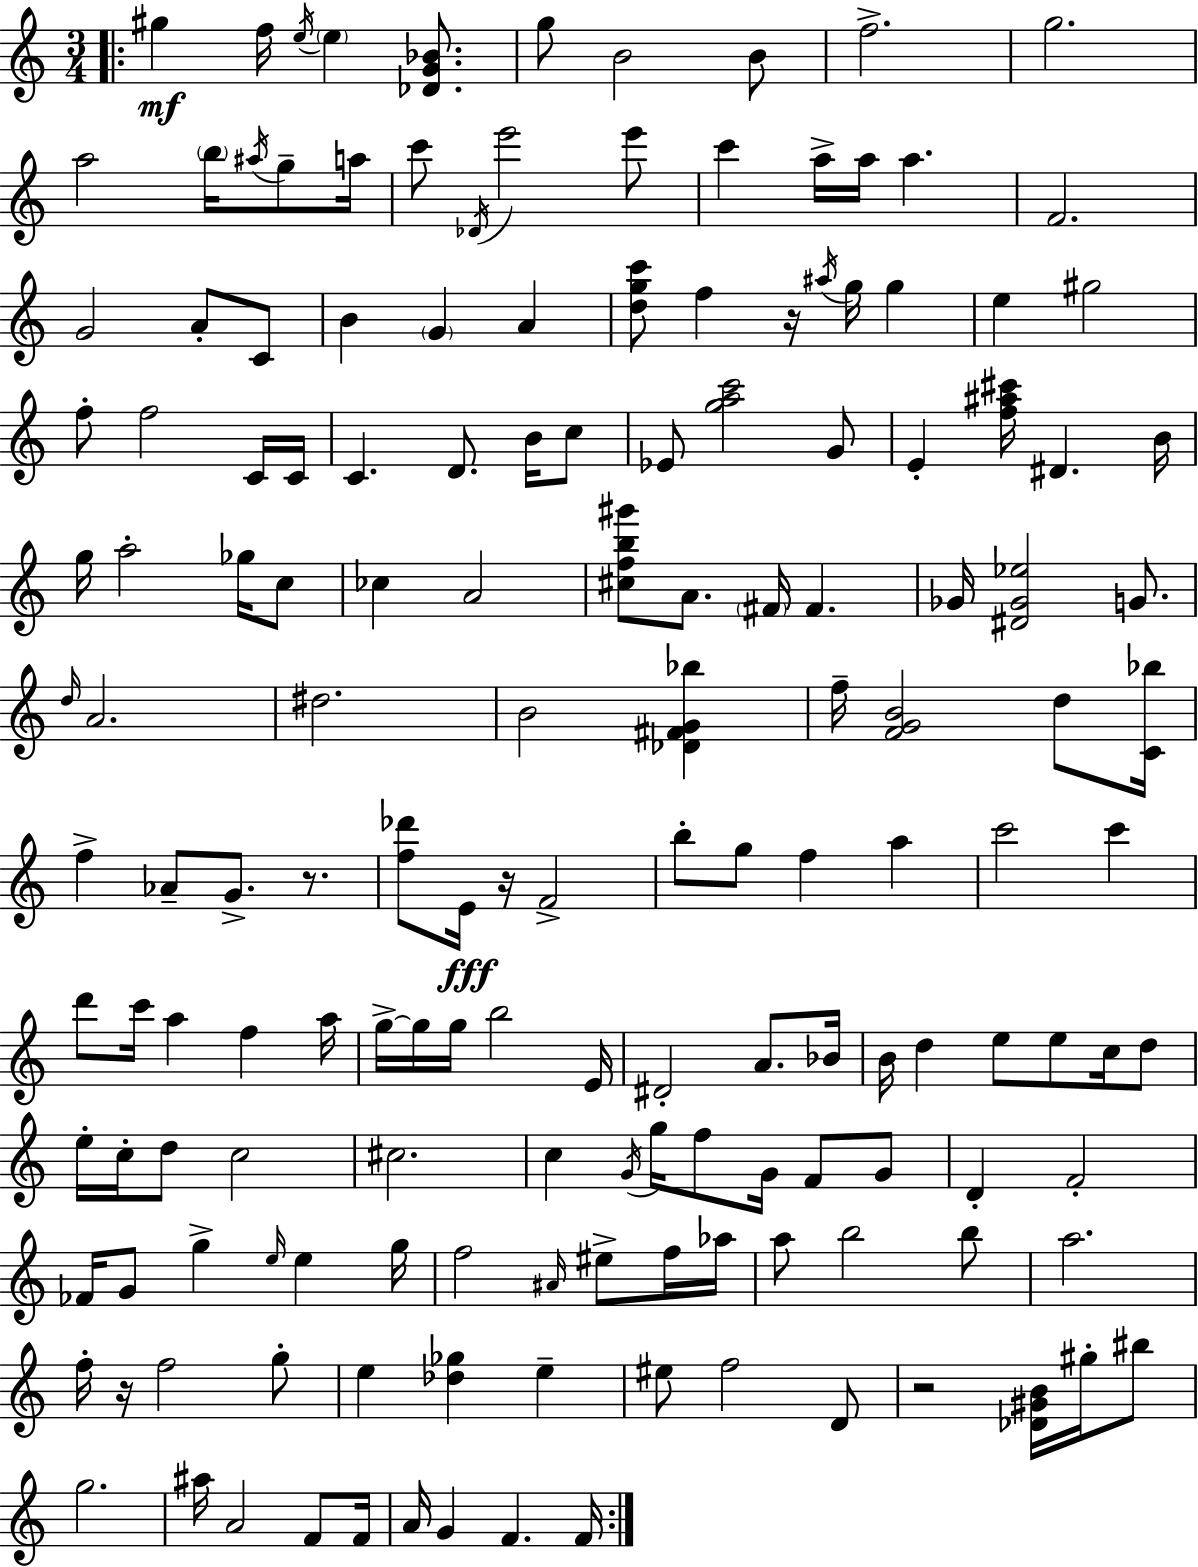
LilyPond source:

{
  \clef treble
  \numericTimeSignature
  \time 3/4
  \key a \minor
  \repeat volta 2 { \bar ".|:" gis''4\mf f''16 \acciaccatura { e''16 } \parenthesize e''4 <des' g' bes'>8. | g''8 b'2 b'8 | f''2.-> | g''2. | \break a''2 \parenthesize b''16 \acciaccatura { ais''16 } g''8-- a''16 | c'''8 \acciaccatura { des'16 } e'''2 e'''8 | c'''4 a''16-> a''16 a''4. | f'2. | \break g'2 a'8-. c'8 | b'4 \parenthesize g'4 a'4 | <d'' g'' c'''>8 f''4 r16 \acciaccatura { ais''16 } g''16 g''4 | e''4 gis''2 | \break f''8-. f''2 c'16 c'16 | c'4. d'8. b'16 c''8 | ees'8 <g'' a'' c'''>2 g'8 | e'4-. <f'' ais'' cis'''>16 dis'4. b'16 | \break g''16 a''2-. ges''16 c''8 | ces''4 a'2 | <cis'' f'' b'' gis'''>8 a'8. \parenthesize fis'16 fis'4. | ges'16 <dis' ges' ees''>2 g'8. | \break \grace { d''16 } a'2. | dis''2. | b'2 <des' fis' g' bes''>4 | f''16-- <f' g' b'>2 d''8 <c' bes''>16 | \break f''4-> aes'8-- g'8.-> r8. | <f'' des'''>8 e'16\fff r16 f'2-> | b''8-. g''8 f''4 a''4 | c'''2 c'''4 | \break d'''8 c'''16 a''4 f''4 a''16 | g''16->~ g''16 g''16 b''2 e'16 | dis'2-. a'8. bes'16 | b'16 d''4 e''8 e''8 c''16 d''8 | \break e''16-. c''16-. d''8 c''2 | cis''2. | c''4 \acciaccatura { g'16 } g''16 f''8 g'16 f'8 g'8 | d'4-. f'2-. | \break fes'16 g'8 g''4-> \grace { e''16 } e''4 g''16 | f''2 \grace { ais'16 } eis''8-> f''16 aes''16 | a''8 b''2 b''8 | a''2. | \break f''16-. r16 f''2 g''8-. | e''4 <des'' ges''>4 e''4-- | eis''8 f''2 d'8 | r2 <des' gis' b'>16 gis''16-. bis''8 | \break g''2. | ais''16 a'2 f'8 f'16 | a'16 g'4 f'4. f'16 | }
}